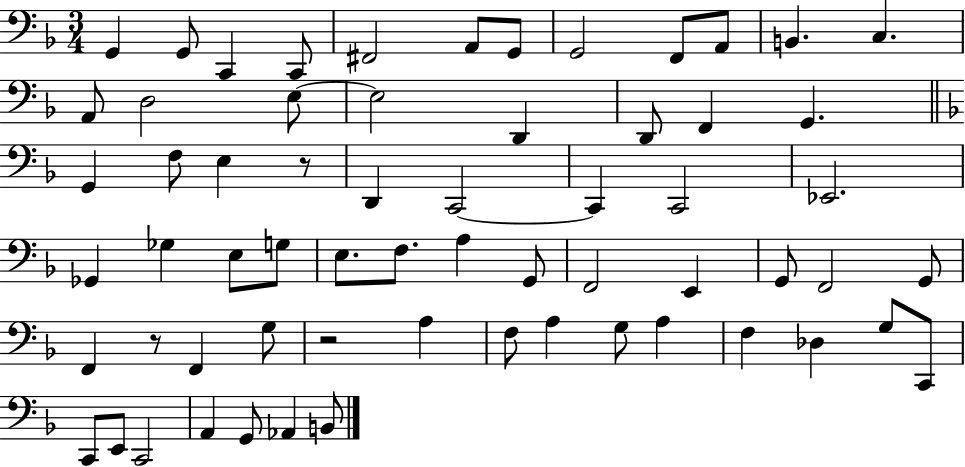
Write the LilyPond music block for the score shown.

{
  \clef bass
  \numericTimeSignature
  \time 3/4
  \key f \major
  g,4 g,8 c,4 c,8 | fis,2 a,8 g,8 | g,2 f,8 a,8 | b,4. c4. | \break a,8 d2 e8~ | e2 d,4 | d,8 f,4 g,4. | \bar "||" \break \key f \major g,4 f8 e4 r8 | d,4 c,2~ | c,4 c,2 | ees,2. | \break ges,4 ges4 e8 g8 | e8. f8. a4 g,8 | f,2 e,4 | g,8 f,2 g,8 | \break f,4 r8 f,4 g8 | r2 a4 | f8 a4 g8 a4 | f4 des4 g8 c,8 | \break c,8 e,8 c,2 | a,4 g,8 aes,4 b,8 | \bar "|."
}